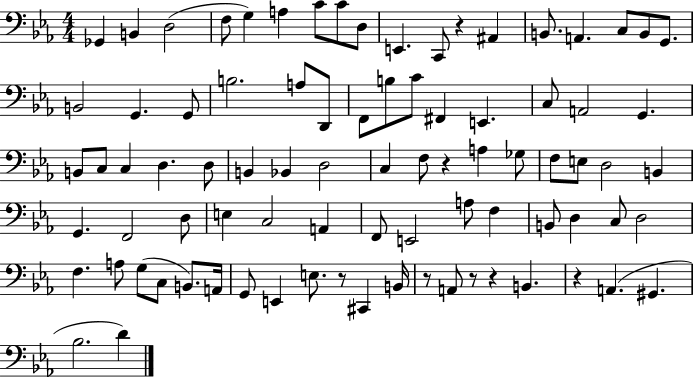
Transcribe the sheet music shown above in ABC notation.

X:1
T:
M:4/4
L:1/8
K:Eb clef=bass
_G,,2 =B,,2 (D,4 | F, G,2) =A,2 C C D, | =E,,3 C,, z2 ^A,,2 | =B,,3/2 =A,,3 C, =B,, G,,3/2 |
=B,,4 G,,3 G,, | =B,6 =A, D,, | F,, =B, C ^F,,2 =E,,3 | C, =A,,4 G,,3 |
=B,, C, C,2 D,3 D, | =B,,2 _B,,2 D,4 | C,2 F, z2 =A,2 _G, | F, =E, D,4 =B,,2 |
G,,3 F,,4 D, | =E,2 C,4 =A,,2 | F,, =E,,4 =A, F,2 | =B,, D,2 C, D,4 |
F,3 =A, (G, C, =B,,3/2) =A,,/2 | G,, =E,,2 =E,3/2 z ^C,,2 =B,,/2 | z =A,, z z2 =B,,3 | z2 (=A,,3 ^G,,3 |
B,6 D2) |]